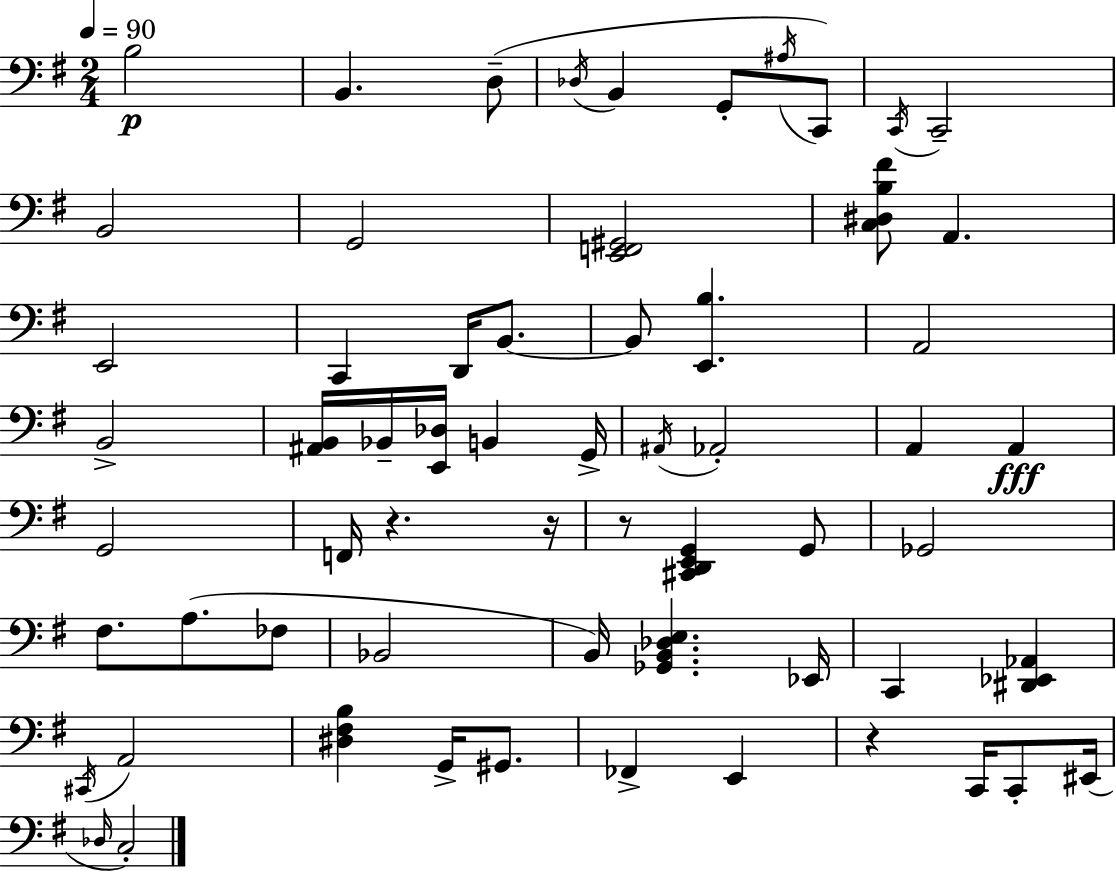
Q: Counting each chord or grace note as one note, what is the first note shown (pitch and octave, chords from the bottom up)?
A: B3